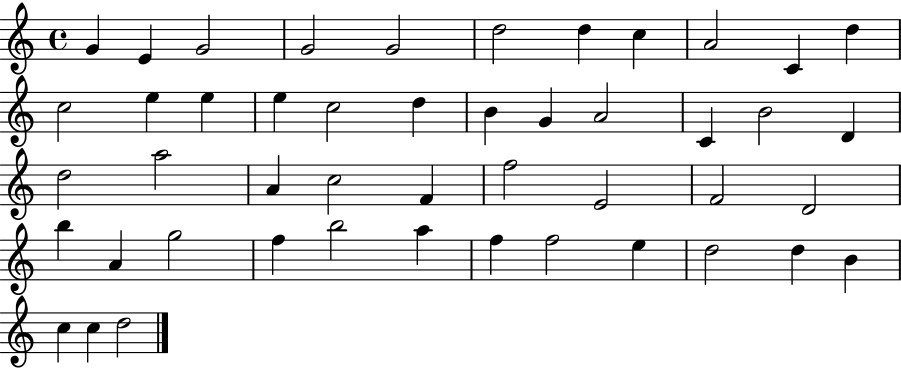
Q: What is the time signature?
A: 4/4